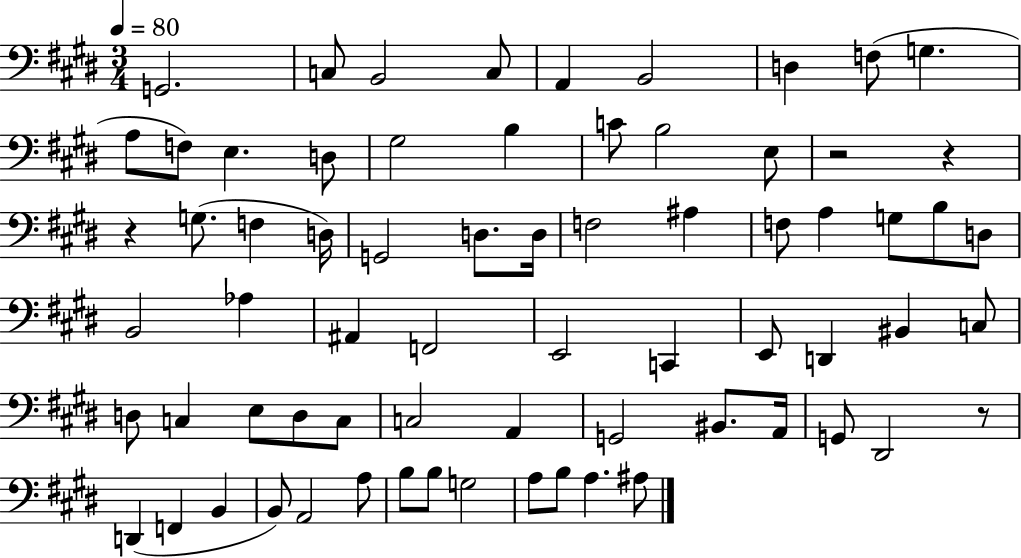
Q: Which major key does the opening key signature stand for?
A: E major